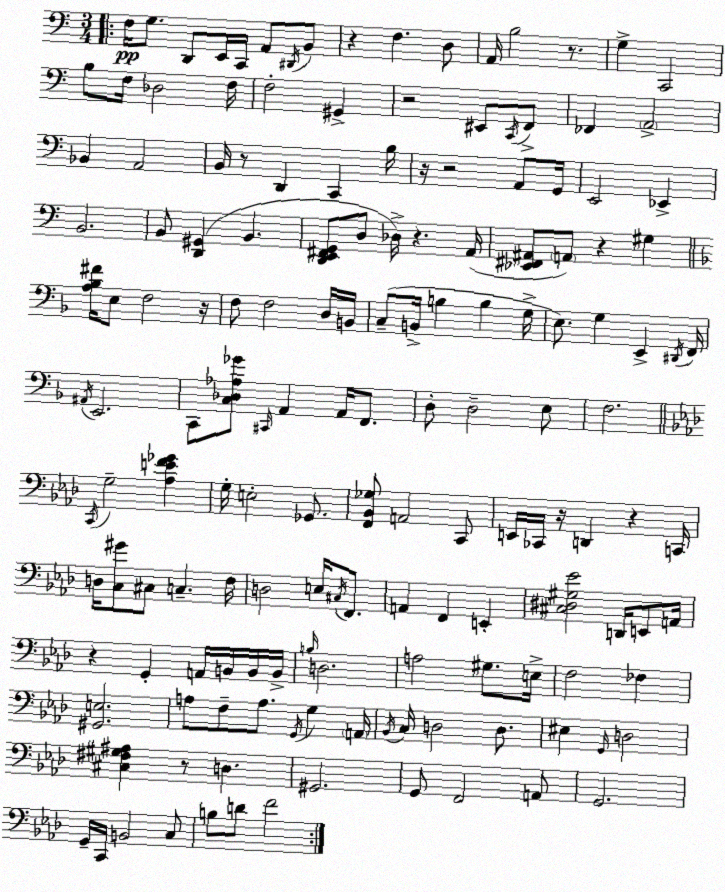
X:1
T:
M:3/4
L:1/8
K:Am clef=bass
|: !pp!F,/2 G,3/2 D,, E,,/2 C,,/2 A,, {/^D,,/2} B,, | z2 F,3 D, | A,,/2 B,4 z3/2 | !accent!G,2 C,,4 |
B, F,/2 _D,4 F,/2 | .F,4 !accent!^G,,2 | z4 ^E,, {/C,,/2} !accent!F,, | _F,,2 !accent!A,,4 |
_B,,2 A,,4 | B,,/2 z D,,2 C,,2 B,/2 | z/2 z4 A,, G,,/2 | E,,4 !accent!_E,,2 |
B,,6 | B,, ([D,,^G,,]2 B,,3 | [D,,E,,^F,,G,,] D, !accent!_D,/2) z3 (A,,/2 | [_E,,^F,,^A,,] =A,,) z2 ^G,2 ||
K:Dm clef=bass
[A,B,^F]/2 E, =F,4 z/2 | F, F,4 D,/2 =B,,/2 | (!tenuto!C, !accent!=B,,/2 =B,2 =B,2 !accent!G,/2 | E,3/2) G,2 !accent!E,,2 {/^D,,/2} F,,/2 |
{/^A,,/2} E,,6 | C,, [C,_D,_A,_G] {^C,,/2} =A,,2 =A,,/2 F,,3/2 | .D, !tenuto!D,4 E, | F,6 ||
K:Ab clef=bass
{/C,,/2} !tenuto!G,4 [A,=EF_G]2 | .G,/2 .=E,4 _G,,3/2 | [F,,B,,_G,] =A,,4 C,, | =E,,/2 _C,,/2 z/2 =D,,2 z2 =C,,/2 |
=D,/2 [C,^G] ^C, !tenuto!=C,3 F,/2 | =D,4 =E,/2 {/^C,/2} F,,3/2 | =A,,2 F,,2 .=E,,2 | [^C,^D,^G,E]4 =D,,/2 =E,, =A,,/2 |
z2 .G,,2 =A,,/2 =B,,/2 =B,,/2 !accent!=B,,/2 | {=B,/2} =D,6 | =A,4 ^G,3/2 !accent!=E,/2 | F,4 _F,2 |
[^G,,=E,]6 | =A, !tenuto!F, =A,3/2 {/G,,/2} G,2 =A,,/2 | {/B,,/2} C,/2 =D,4 =D,3/2 | ^E,2 {G,,/2} =D,4 |
[^C,^F,^G,^A,]2 z =D,3 | ^G,,6 | G,, F,,4 =A,, | G,,6 |
!tenuto!G,,/2 C,,/2 =B,,4 C, | =B, =D F4 :|